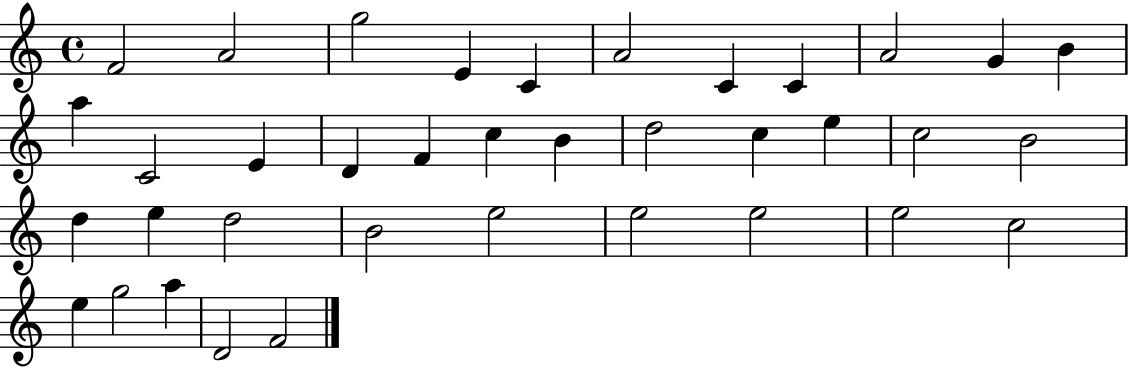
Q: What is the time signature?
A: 4/4